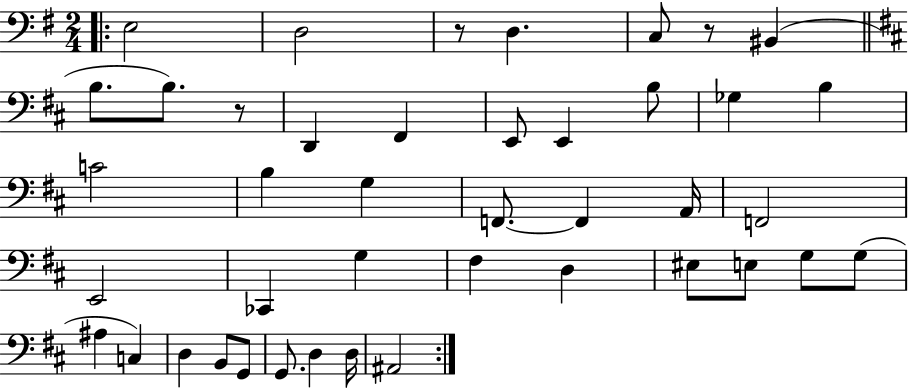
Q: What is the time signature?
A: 2/4